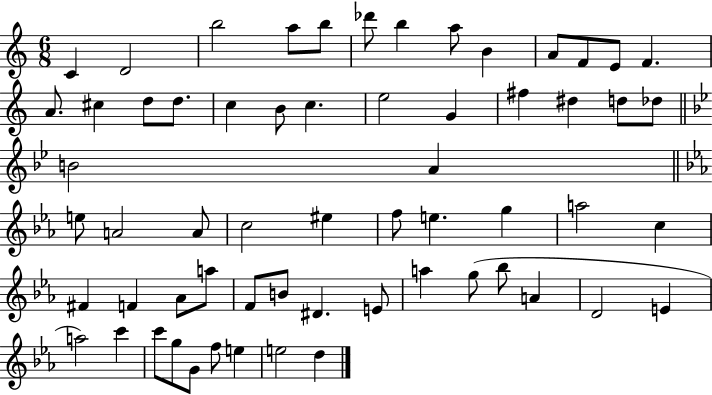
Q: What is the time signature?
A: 6/8